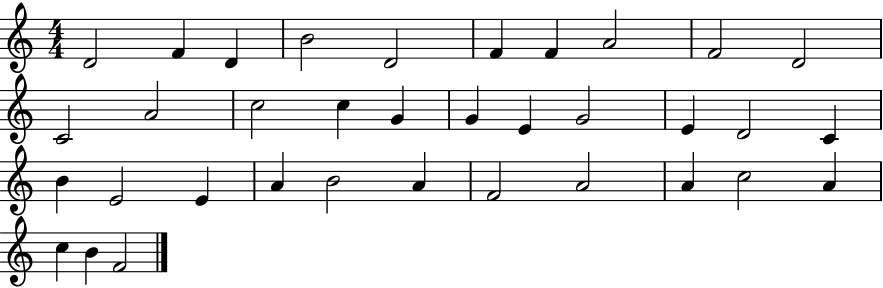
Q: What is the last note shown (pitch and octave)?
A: F4